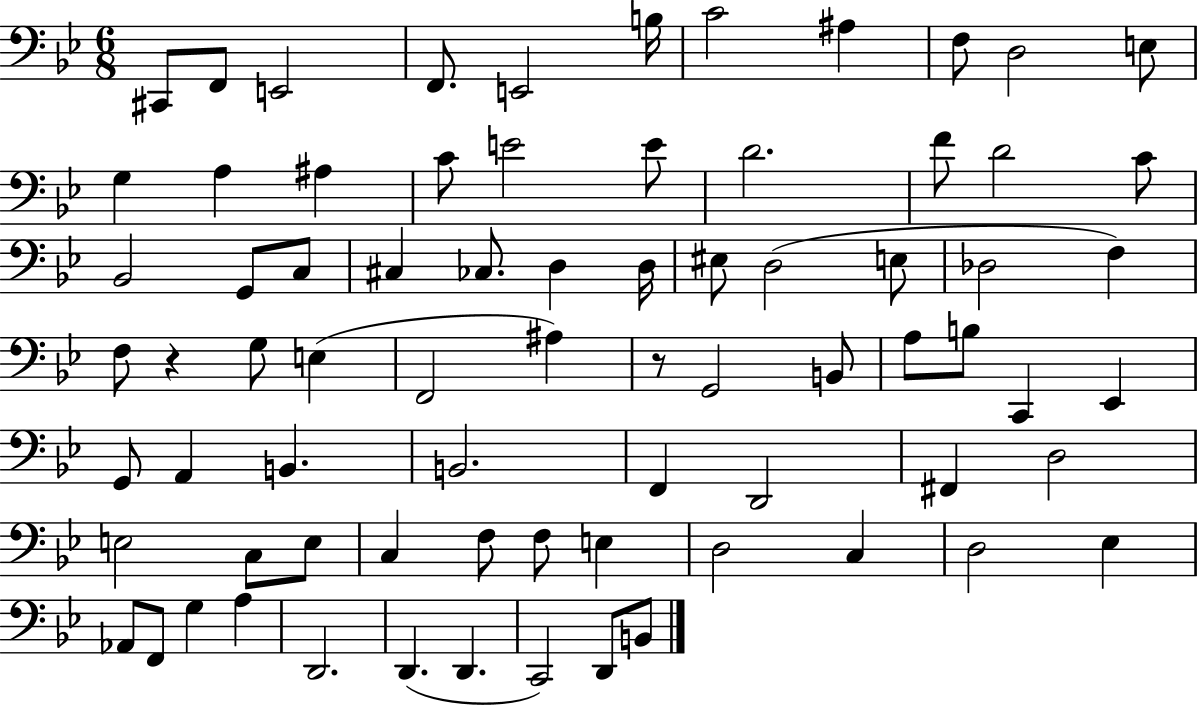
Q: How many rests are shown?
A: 2